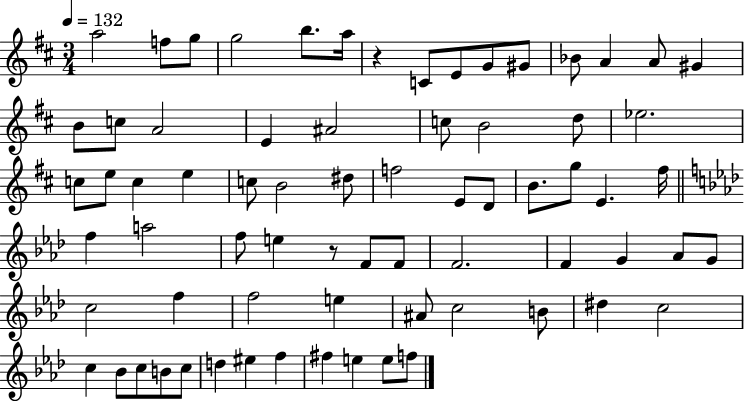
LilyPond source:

{
  \clef treble
  \numericTimeSignature
  \time 3/4
  \key d \major
  \tempo 4 = 132
  a''2 f''8 g''8 | g''2 b''8. a''16 | r4 c'8 e'8 g'8 gis'8 | bes'8 a'4 a'8 gis'4 | \break b'8 c''8 a'2 | e'4 ais'2 | c''8 b'2 d''8 | ees''2. | \break c''8 e''8 c''4 e''4 | c''8 b'2 dis''8 | f''2 e'8 d'8 | b'8. g''8 e'4. fis''16 | \break \bar "||" \break \key f \minor f''4 a''2 | f''8 e''4 r8 f'8 f'8 | f'2. | f'4 g'4 aes'8 g'8 | \break c''2 f''4 | f''2 e''4 | ais'8 c''2 b'8 | dis''4 c''2 | \break c''4 bes'8 c''8 b'8 c''8 | d''4 eis''4 f''4 | fis''4 e''4 e''8 f''8 | \bar "|."
}